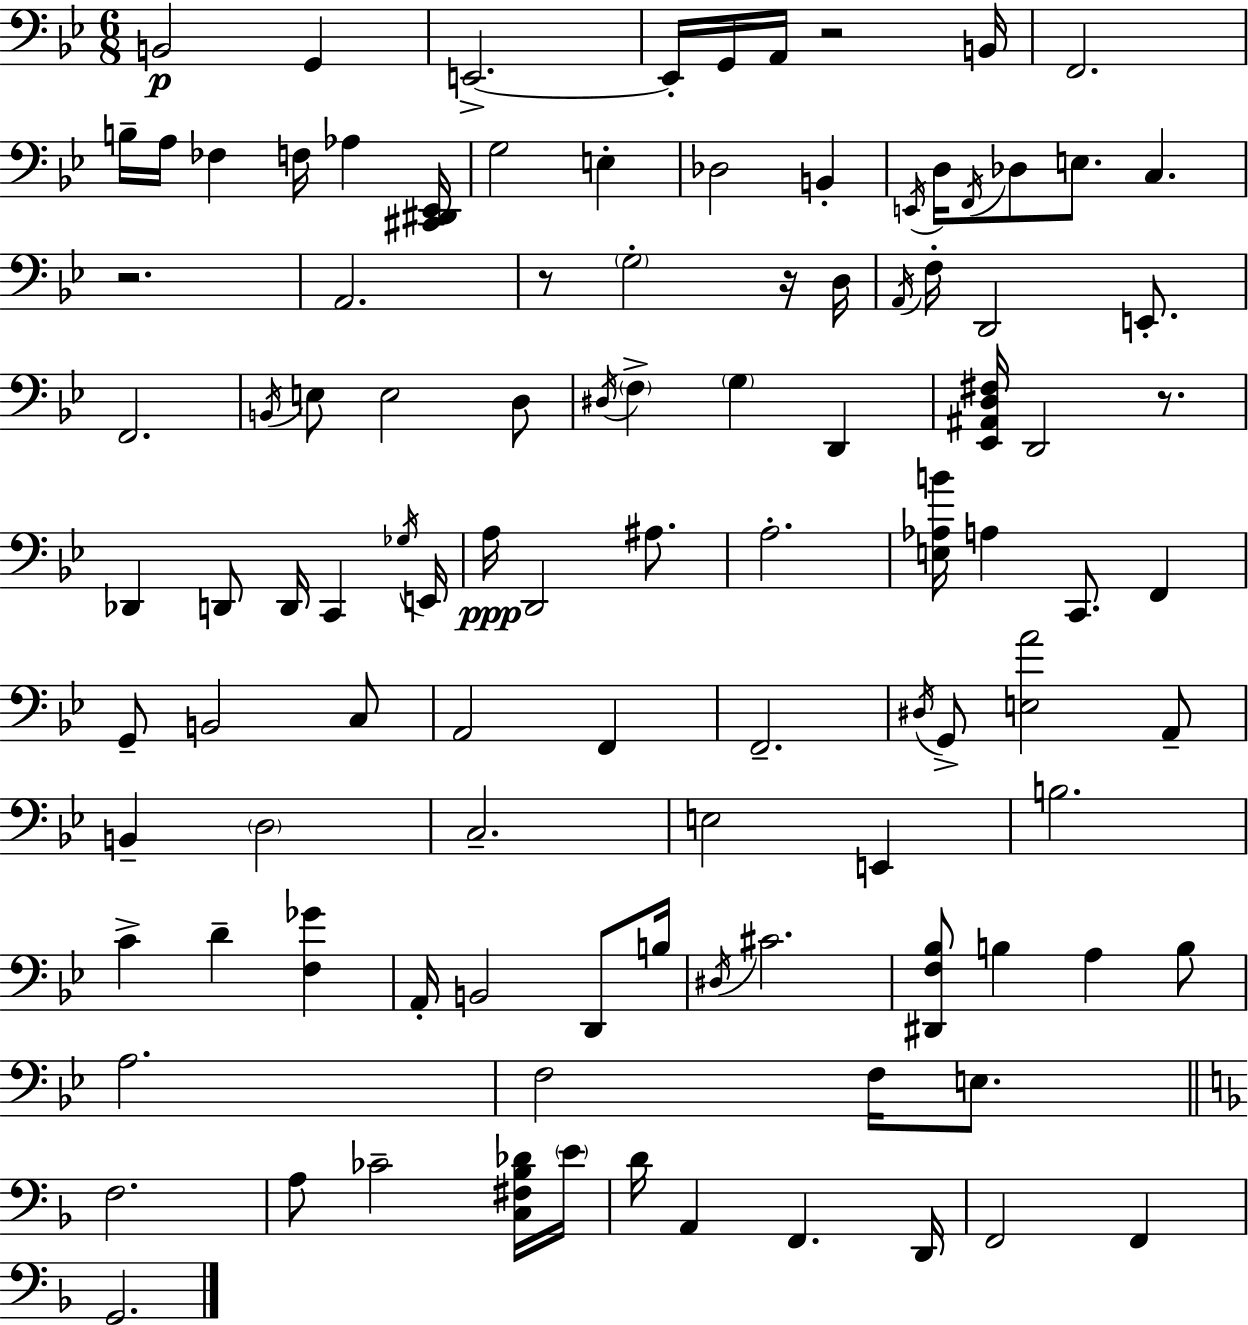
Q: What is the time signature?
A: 6/8